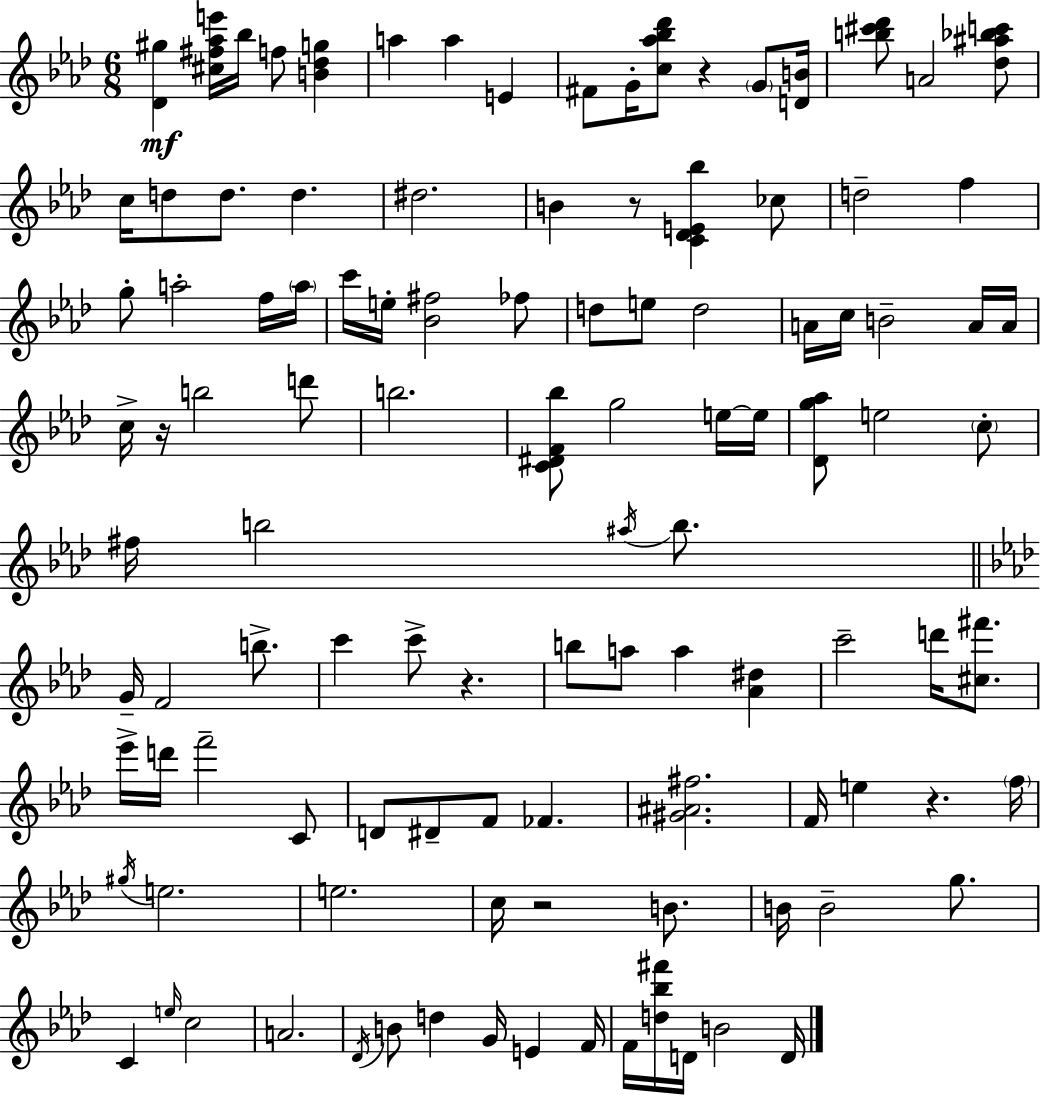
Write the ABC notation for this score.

X:1
T:
M:6/8
L:1/8
K:Fm
!mf![D^g]2 [^c^fa=e']/2 b/2 =f [=Bd=g]2 | =a2 =a2 =E2 | ^F .G/2 [cabd'] z2 G [=D=B]/2 | [=b^c'd'] =A4 [d^a_b=c'] |
c/2 =d =d3/2 =d3 | ^d6 | =B2 z [CD=E_b]2 _c | !tenuto!=d4 f2 |
.g .=a4 f/2 =a/2 | c'/2 .=e/2 [B^f]4 _f | =d =e =d4 | =A/2 c/2 !tenuto!=B4 =A/2 =A/2 |
!accent!c/2 z/2 =b4 =d' | =b6 | [C^DFb] g4 =e/2- =e/2 | [Dga] =e4 .c |
^f/2 =b4 {/^a/2} =b3/2 ||
K:Fm
!tenuto!G/2 F4 !accent!=b3/2 | c'2 !accent!c' z3 | =b =a =a2 [_A^d]2 | !tenuto!c'4 =d'/2 [^c^f']3/2 |
!accent!e'/2 =d'/2 !tenuto!f'4 C | =D !tenuto!^D F _F3 | [^G^A^f]6 | F/2 =e2 z3 f/2 |
{/^g/2} =e6 | =e6 | c/2 z4 =B3/2 | =B/2 !tenuto!=B4 g3/2 |
C2 {=e/2} c4 | =A6 | {/D/2} =B =d2 G/2 =E2 F/2 | F/2 [=db^f']/2 =D/2 =B4 =D/2 |]